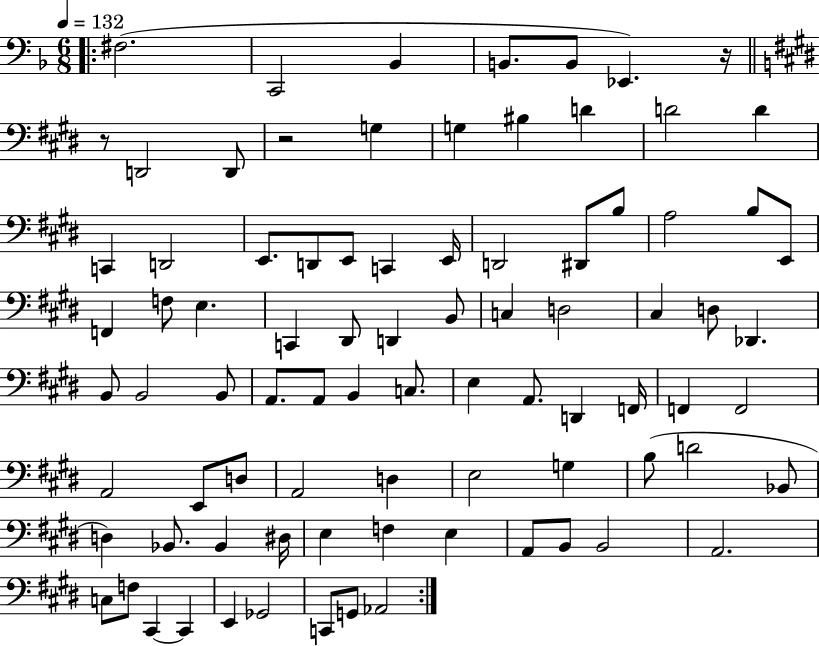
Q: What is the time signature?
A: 6/8